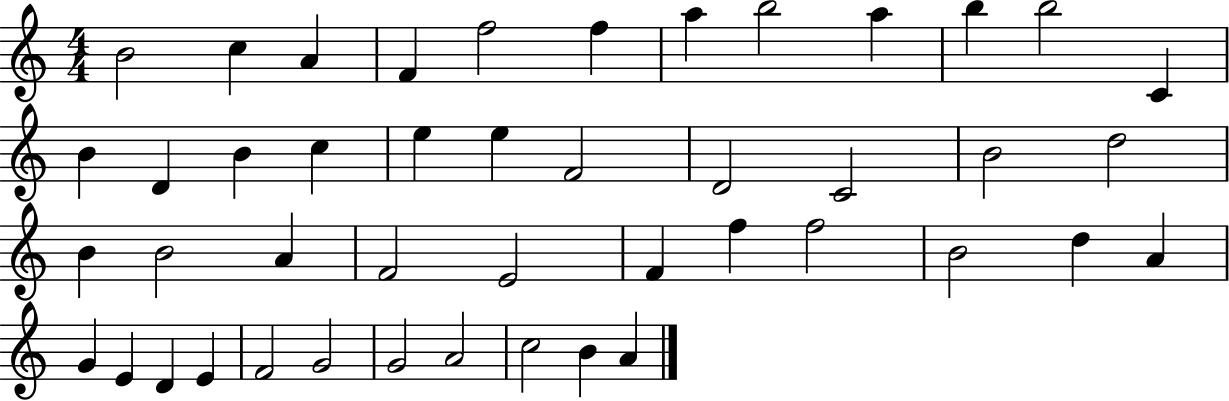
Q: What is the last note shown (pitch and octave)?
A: A4